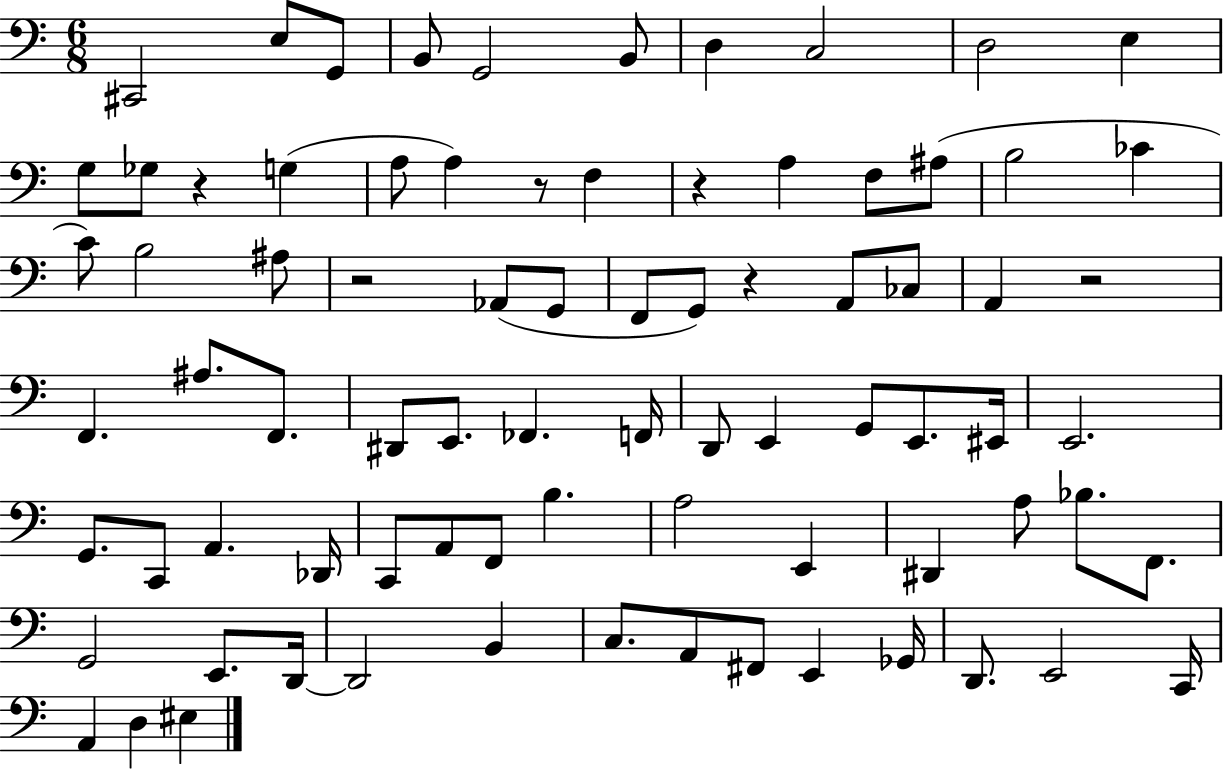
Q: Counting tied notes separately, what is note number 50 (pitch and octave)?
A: A2